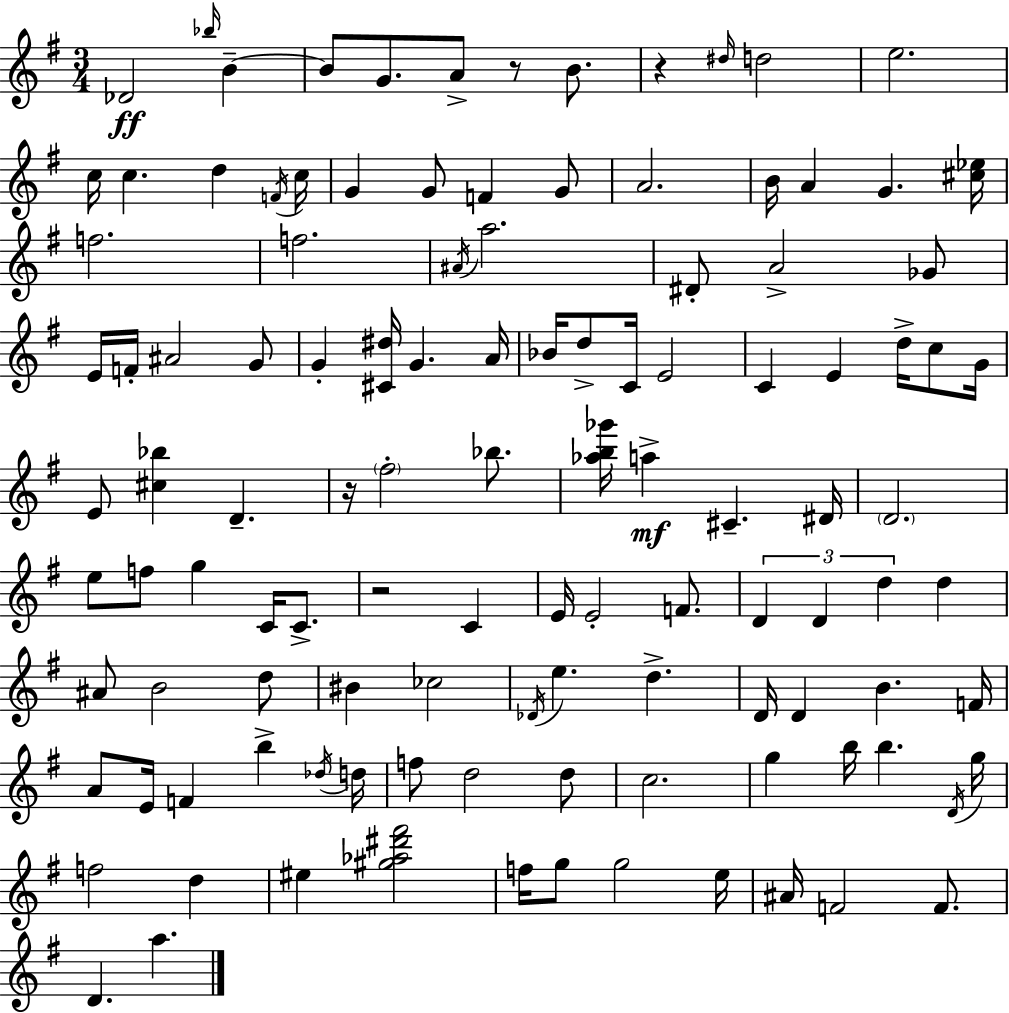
X:1
T:
M:3/4
L:1/8
K:G
!ff!_D4 {_b/2} !tenuto!=B2- | B G3/2 !accent!A z B3/2 | z2 {^d/2} =d4 | e6 |
c/2 c3 d2 {/=F/2} c/2 | G2 G =F2 G | A6 | B/2 A2 G3 [^c_e]/2 |
=f6 | =f6 | {/^A/2} =a6 | .^D !accent!A4 _G |
E/2 .=F/2 ^A4 G | .G2 [^C^d]/2 G3 A/2 | _B/2 !accent!d C/2 E4 | C2 E2 !accent!d/2 c G/2 |
E [^c_b]2 !tenuto!D3 | z/2 .f4 _b3/2 | [_ab_g']/2 !mf!!accent!=a2 !tenuto!^C3 ^D/2 | D6 |
e =f g2 C/2 !accent!C3/2 | z4 C2 | E/2 .E4 =F3/2 | (3D2 D2 d2 d2 |
^A B4 d | ^B2 _c4 | {/_D/2} e3 !accent!=d3 | D/2 D2 B3 =F/2 |
A E/2 =F2 !accent!b2 {/_d/2} =d/2 | =f d4 d | c6 | g2 b/2 b3 {/D/2} g/2 |
=f4 d2 | ^e2 [^g_a^d'f']4 | =f/2 g g4 e/2 | ^A/2 =F4 =F3/2 |
D3 a3 |]